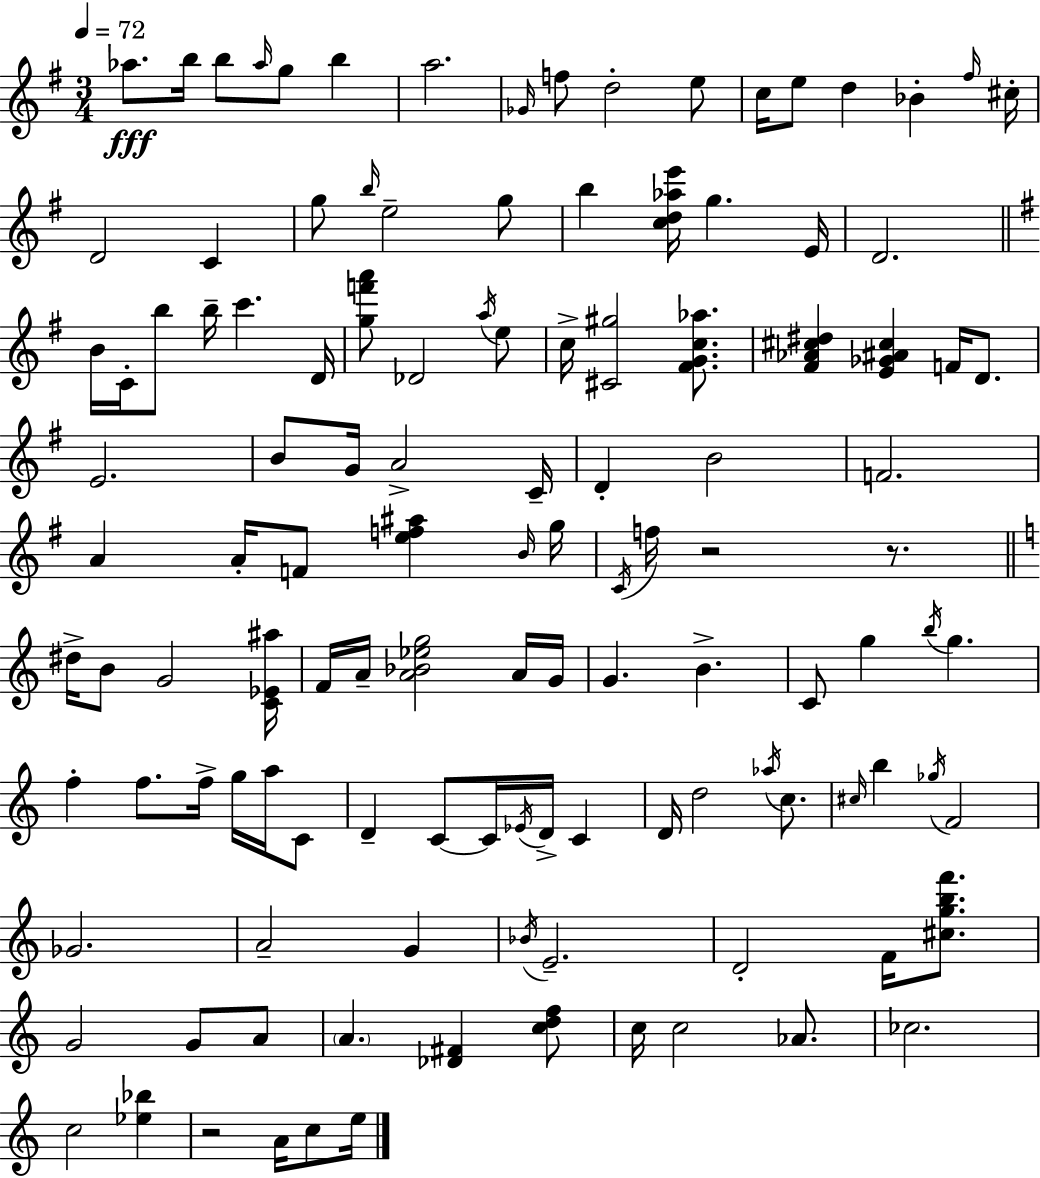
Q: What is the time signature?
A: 3/4